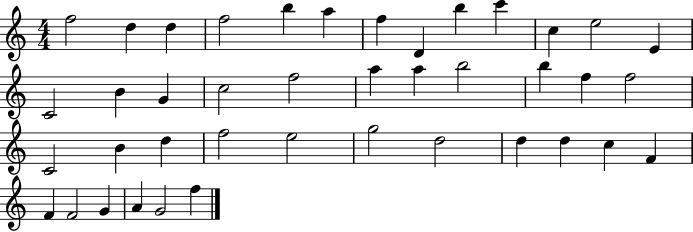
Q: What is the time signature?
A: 4/4